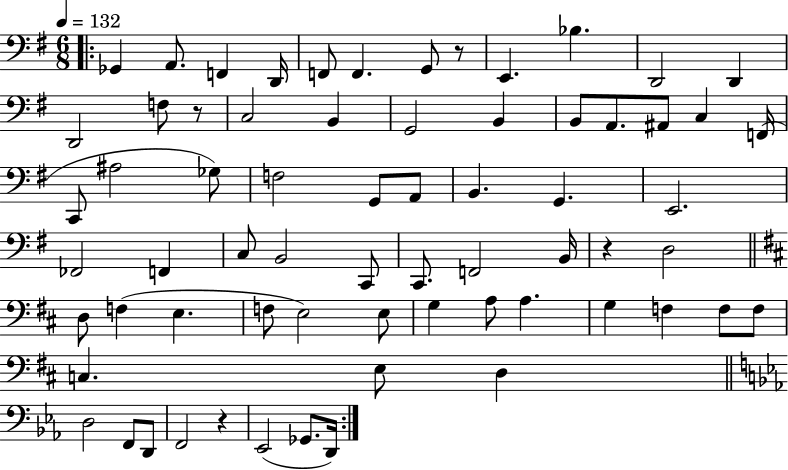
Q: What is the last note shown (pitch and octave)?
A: D2